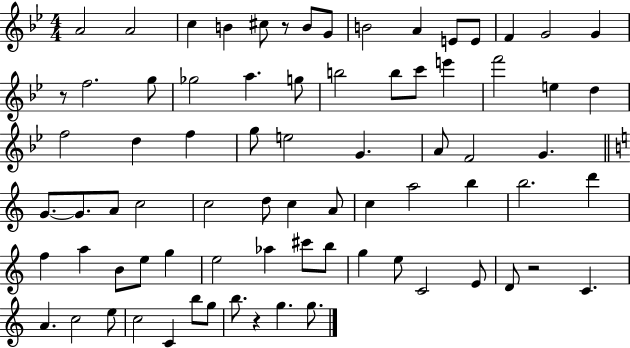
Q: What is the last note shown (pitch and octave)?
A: G5